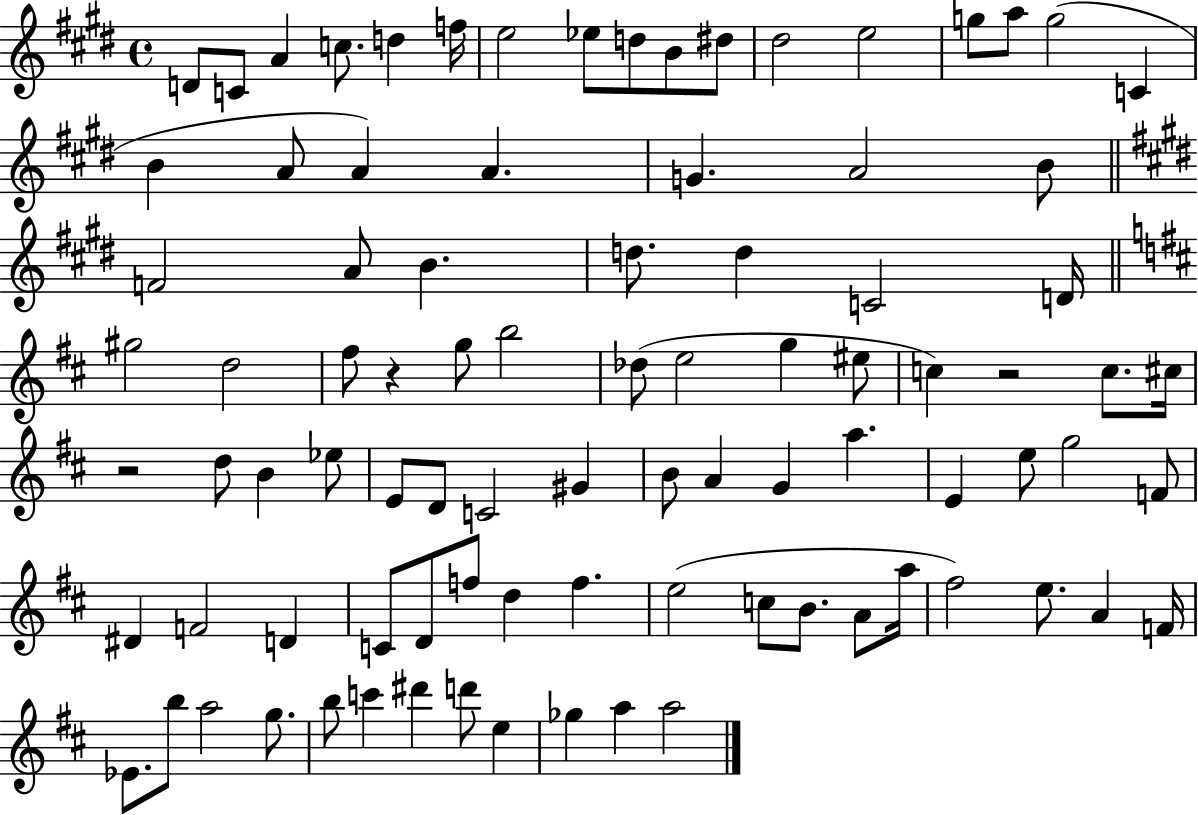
{
  \clef treble
  \time 4/4
  \defaultTimeSignature
  \key e \major
  d'8 c'8 a'4 c''8. d''4 f''16 | e''2 ees''8 d''8 b'8 dis''8 | dis''2 e''2 | g''8 a''8 g''2( c'4 | \break b'4 a'8 a'4) a'4. | g'4. a'2 b'8 | \bar "||" \break \key e \major f'2 a'8 b'4. | d''8. d''4 c'2 d'16 | \bar "||" \break \key b \minor gis''2 d''2 | fis''8 r4 g''8 b''2 | des''8( e''2 g''4 eis''8 | c''4) r2 c''8. cis''16 | \break r2 d''8 b'4 ees''8 | e'8 d'8 c'2 gis'4 | b'8 a'4 g'4 a''4. | e'4 e''8 g''2 f'8 | \break dis'4 f'2 d'4 | c'8 d'8 f''8 d''4 f''4. | e''2( c''8 b'8. a'8 a''16 | fis''2) e''8. a'4 f'16 | \break ees'8. b''8 a''2 g''8. | b''8 c'''4 dis'''4 d'''8 e''4 | ges''4 a''4 a''2 | \bar "|."
}